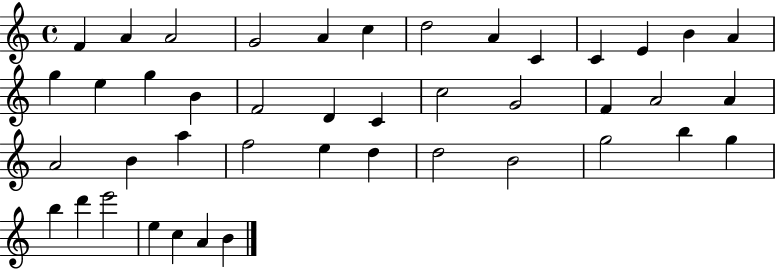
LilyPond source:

{
  \clef treble
  \time 4/4
  \defaultTimeSignature
  \key c \major
  f'4 a'4 a'2 | g'2 a'4 c''4 | d''2 a'4 c'4 | c'4 e'4 b'4 a'4 | \break g''4 e''4 g''4 b'4 | f'2 d'4 c'4 | c''2 g'2 | f'4 a'2 a'4 | \break a'2 b'4 a''4 | f''2 e''4 d''4 | d''2 b'2 | g''2 b''4 g''4 | \break b''4 d'''4 e'''2 | e''4 c''4 a'4 b'4 | \bar "|."
}